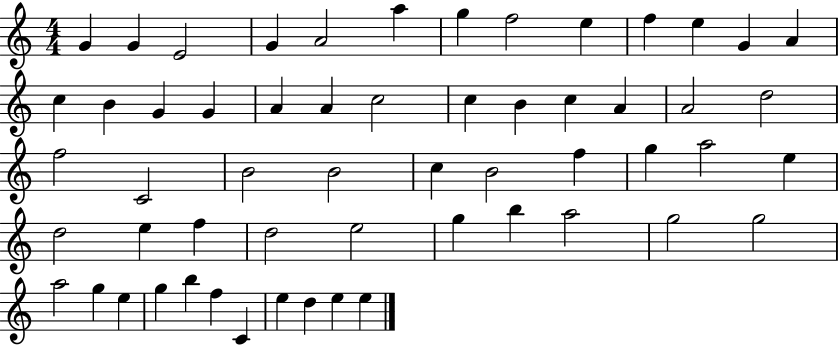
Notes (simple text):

G4/q G4/q E4/h G4/q A4/h A5/q G5/q F5/h E5/q F5/q E5/q G4/q A4/q C5/q B4/q G4/q G4/q A4/q A4/q C5/h C5/q B4/q C5/q A4/q A4/h D5/h F5/h C4/h B4/h B4/h C5/q B4/h F5/q G5/q A5/h E5/q D5/h E5/q F5/q D5/h E5/h G5/q B5/q A5/h G5/h G5/h A5/h G5/q E5/q G5/q B5/q F5/q C4/q E5/q D5/q E5/q E5/q